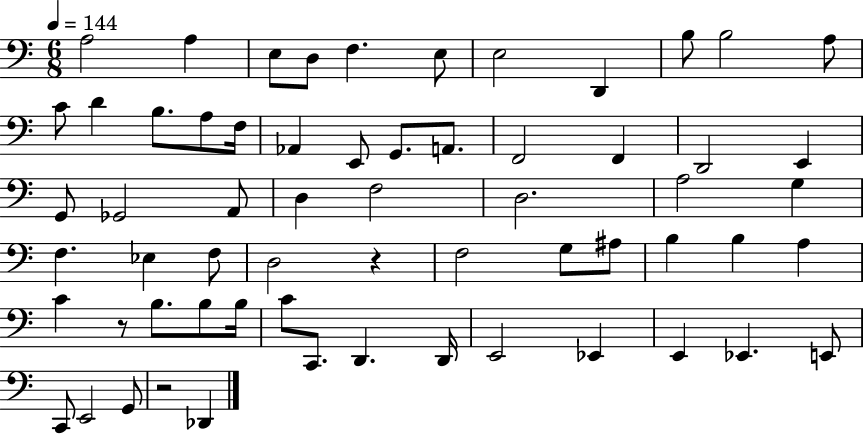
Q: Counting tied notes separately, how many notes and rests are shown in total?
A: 62